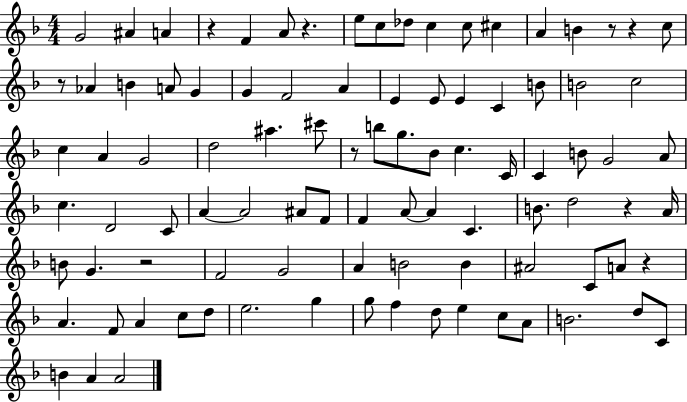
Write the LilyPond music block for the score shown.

{
  \clef treble
  \numericTimeSignature
  \time 4/4
  \key f \major
  g'2 ais'4 a'4 | r4 f'4 a'8 r4. | e''8 c''8 des''8 c''4 c''8 cis''4 | a'4 b'4 r8 r4 c''8 | \break r8 aes'4 b'4 a'8 g'4 | g'4 f'2 a'4 | e'4 e'8 e'4 c'4 b'8 | b'2 c''2 | \break c''4 a'4 g'2 | d''2 ais''4. cis'''8 | r8 b''8 g''8. bes'8 c''4. c'16 | c'4 b'8 g'2 a'8 | \break c''4. d'2 c'8 | a'4~ a'2 ais'8 f'8 | f'4 a'8~ a'4 c'4. | b'8. d''2 r4 a'16 | \break b'8 g'4. r2 | f'2 g'2 | a'4 b'2 b'4 | ais'2 c'8 a'8 r4 | \break a'4. f'8 a'4 c''8 d''8 | e''2. g''4 | g''8 f''4 d''8 e''4 c''8 a'8 | b'2. d''8 c'8 | \break b'4 a'4 a'2 | \bar "|."
}